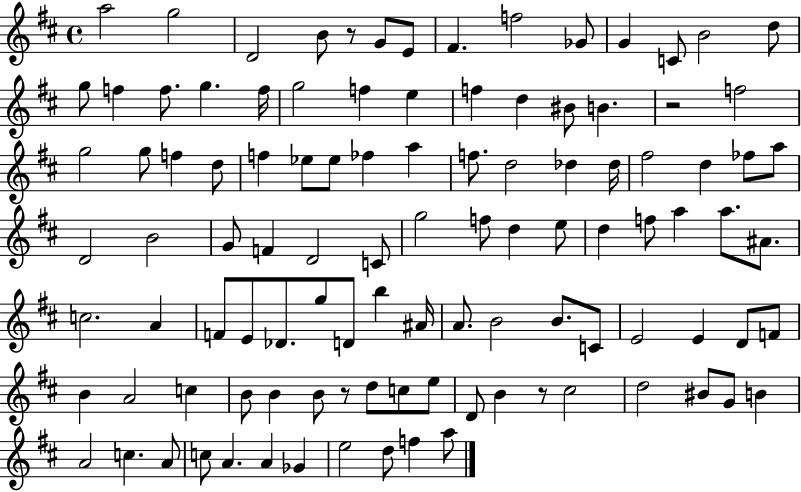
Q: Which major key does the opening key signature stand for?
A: D major